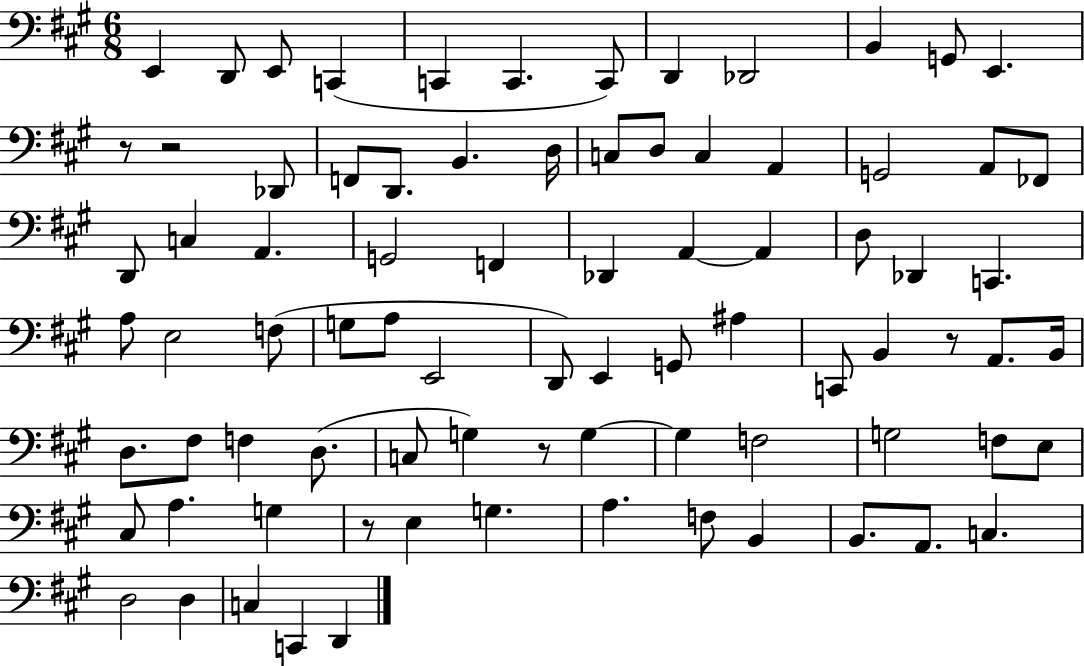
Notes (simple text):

E2/q D2/e E2/e C2/q C2/q C2/q. C2/e D2/q Db2/h B2/q G2/e E2/q. R/e R/h Db2/e F2/e D2/e. B2/q. D3/s C3/e D3/e C3/q A2/q G2/h A2/e Fb2/e D2/e C3/q A2/q. G2/h F2/q Db2/q A2/q A2/q D3/e Db2/q C2/q. A3/e E3/h F3/e G3/e A3/e E2/h D2/e E2/q G2/e A#3/q C2/e B2/q R/e A2/e. B2/s D3/e. F#3/e F3/q D3/e. C3/e G3/q R/e G3/q G3/q F3/h G3/h F3/e E3/e C#3/e A3/q. G3/q R/e E3/q G3/q. A3/q. F3/e B2/q B2/e. A2/e. C3/q. D3/h D3/q C3/q C2/q D2/q